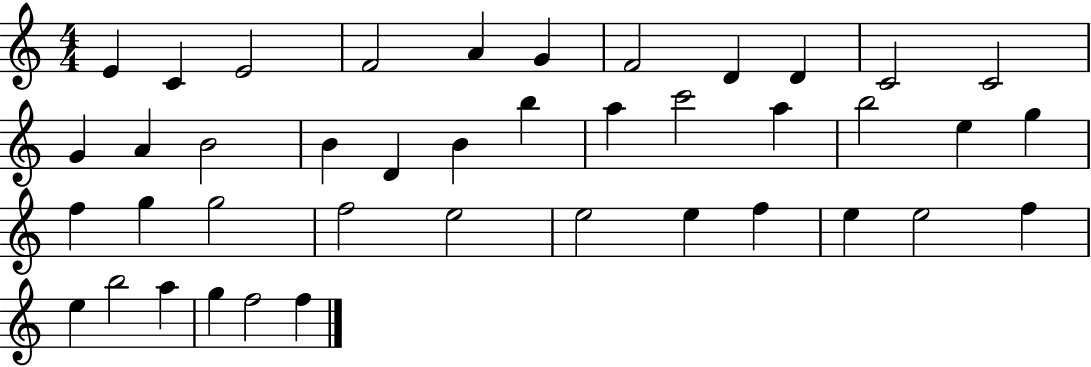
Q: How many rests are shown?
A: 0